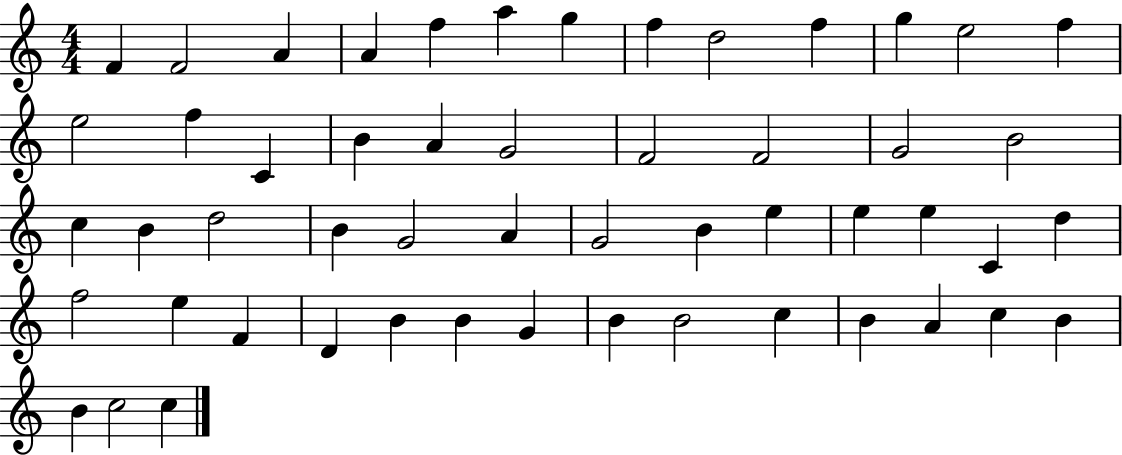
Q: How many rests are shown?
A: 0